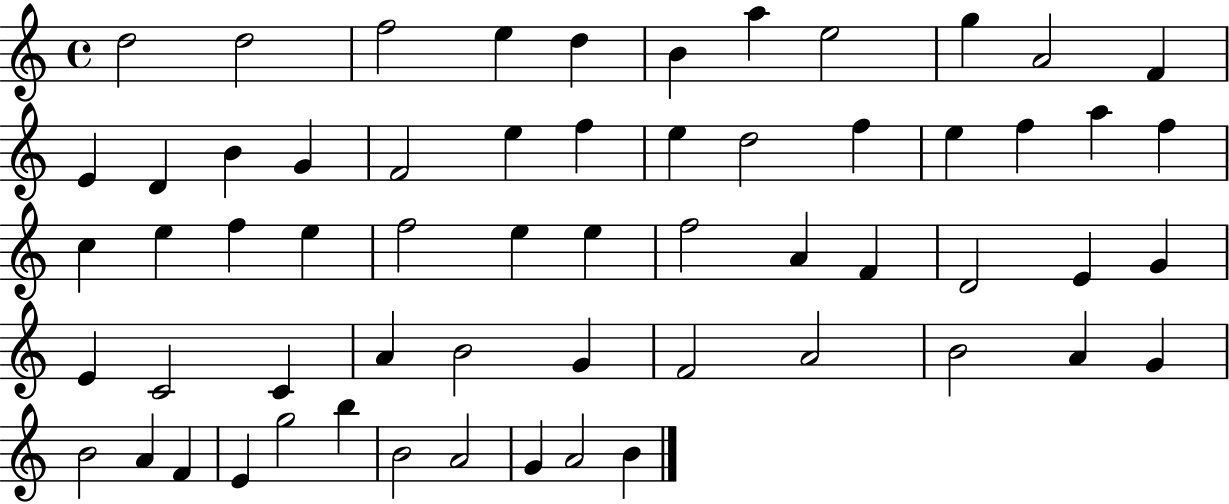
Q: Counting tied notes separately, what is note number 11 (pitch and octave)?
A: F4